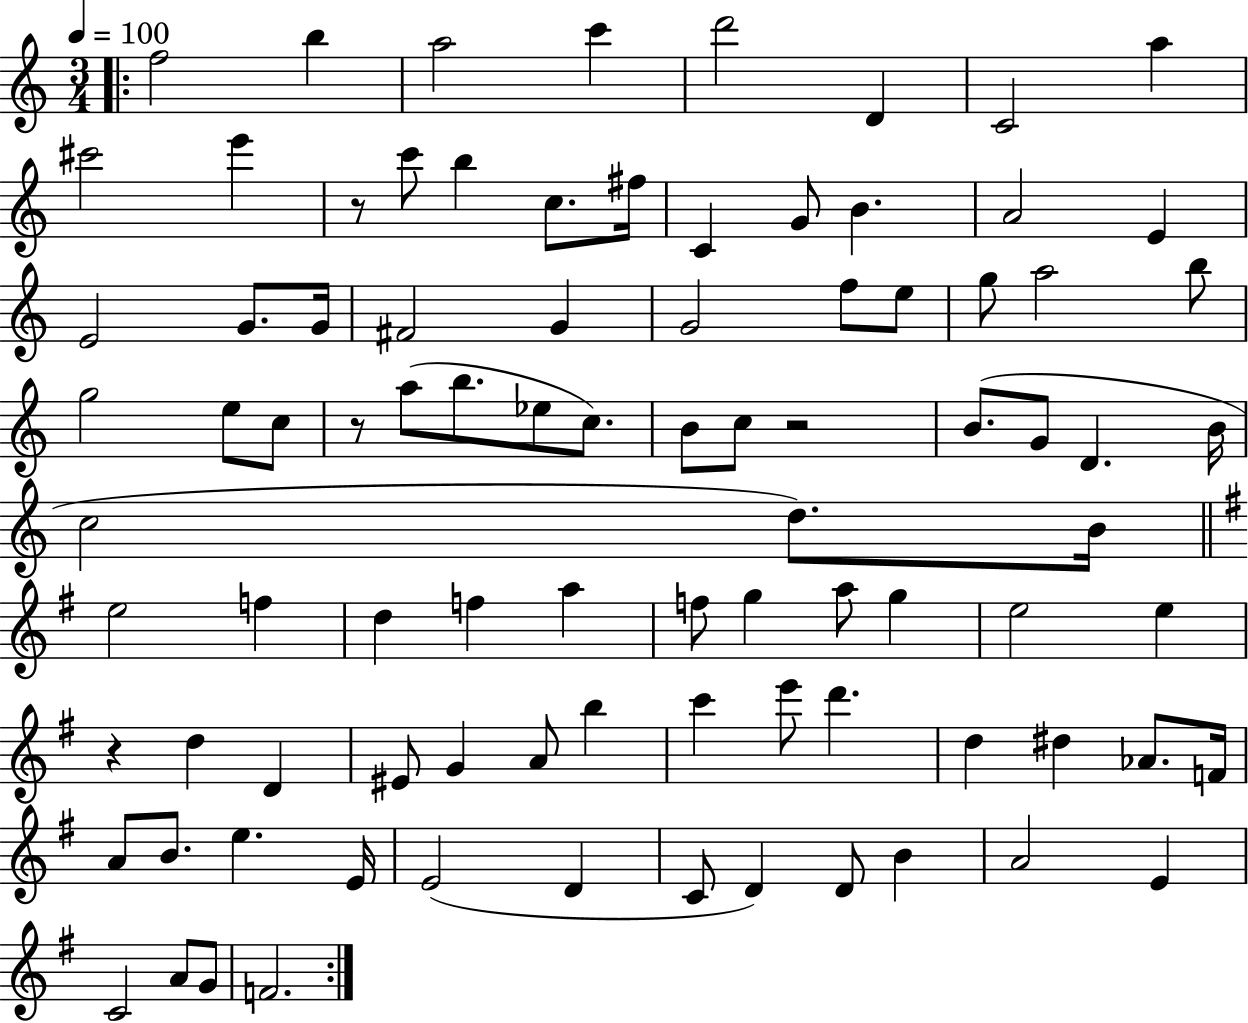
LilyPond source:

{
  \clef treble
  \numericTimeSignature
  \time 3/4
  \key c \major
  \tempo 4 = 100
  \repeat volta 2 { \bar ".|:" f''2 b''4 | a''2 c'''4 | d'''2 d'4 | c'2 a''4 | \break cis'''2 e'''4 | r8 c'''8 b''4 c''8. fis''16 | c'4 g'8 b'4. | a'2 e'4 | \break e'2 g'8. g'16 | fis'2 g'4 | g'2 f''8 e''8 | g''8 a''2 b''8 | \break g''2 e''8 c''8 | r8 a''8( b''8. ees''8 c''8.) | b'8 c''8 r2 | b'8.( g'8 d'4. b'16 | \break c''2 d''8.) b'16 | \bar "||" \break \key e \minor e''2 f''4 | d''4 f''4 a''4 | f''8 g''4 a''8 g''4 | e''2 e''4 | \break r4 d''4 d'4 | eis'8 g'4 a'8 b''4 | c'''4 e'''8 d'''4. | d''4 dis''4 aes'8. f'16 | \break a'8 b'8. e''4. e'16 | e'2( d'4 | c'8 d'4) d'8 b'4 | a'2 e'4 | \break c'2 a'8 g'8 | f'2. | }
}